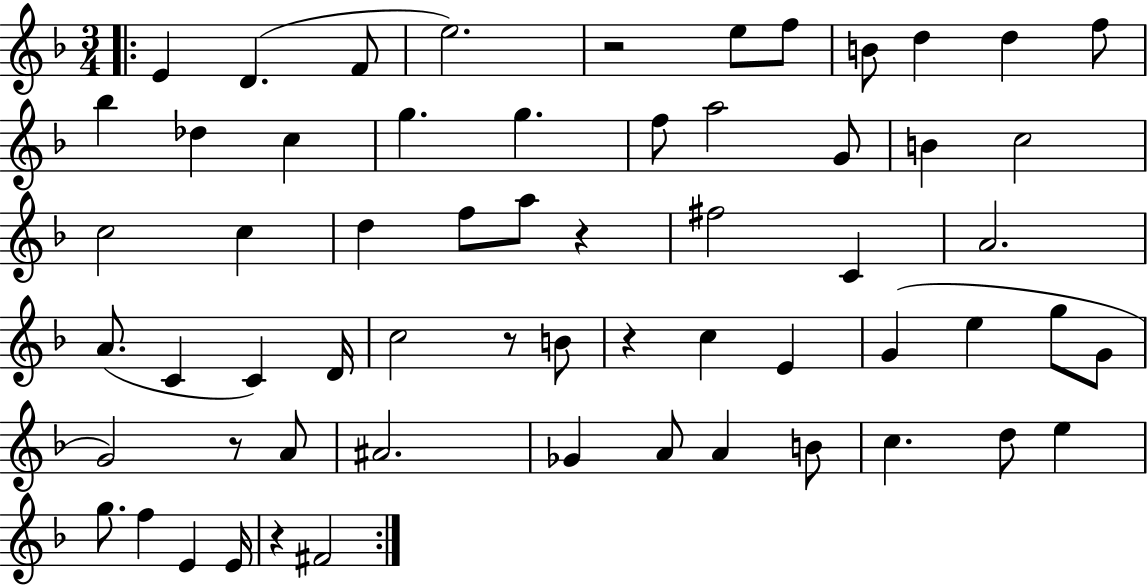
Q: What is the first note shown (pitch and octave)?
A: E4